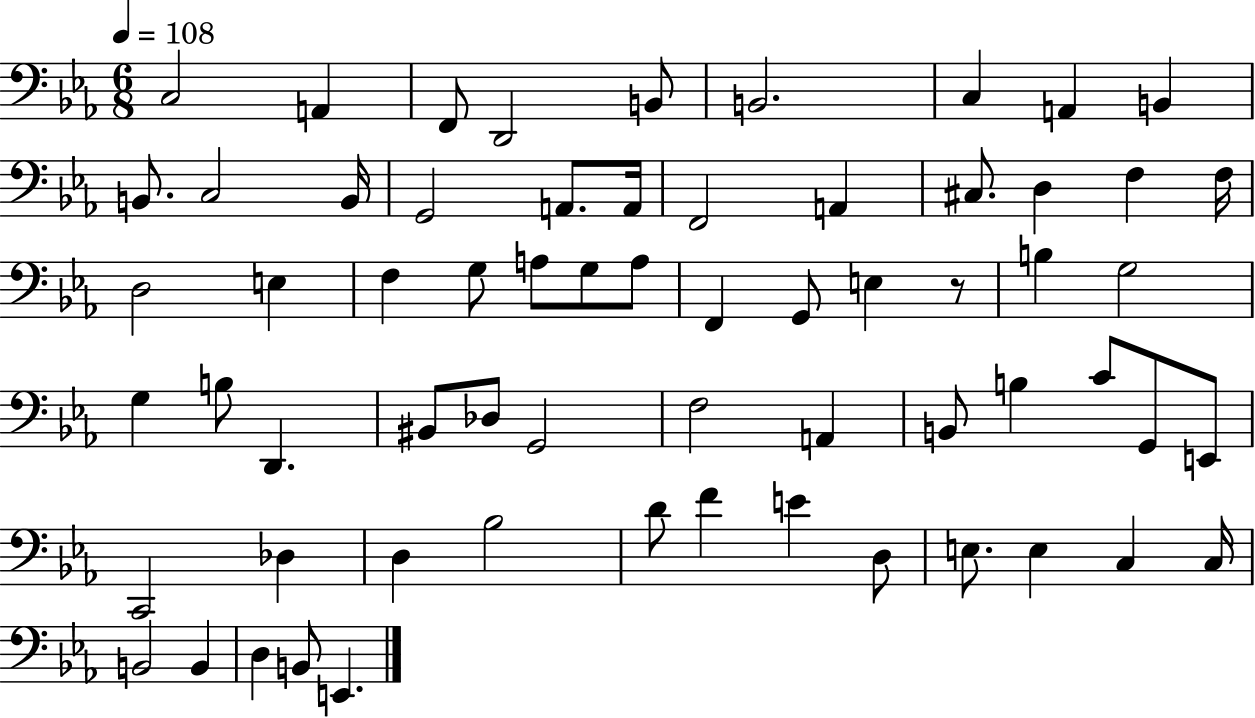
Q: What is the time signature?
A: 6/8